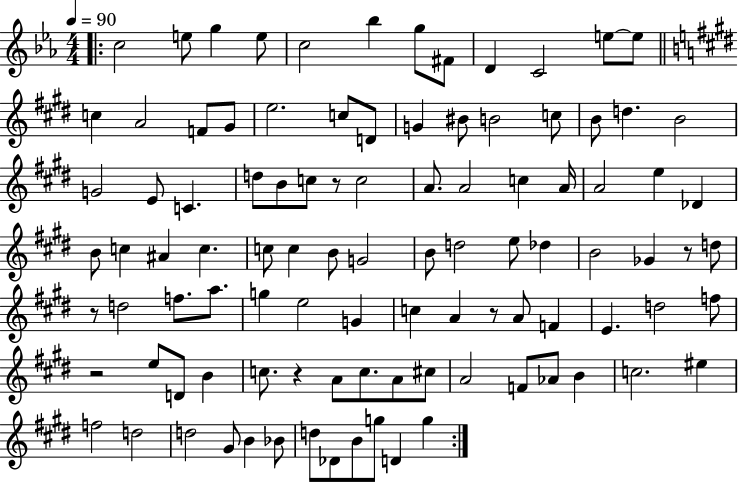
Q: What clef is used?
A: treble